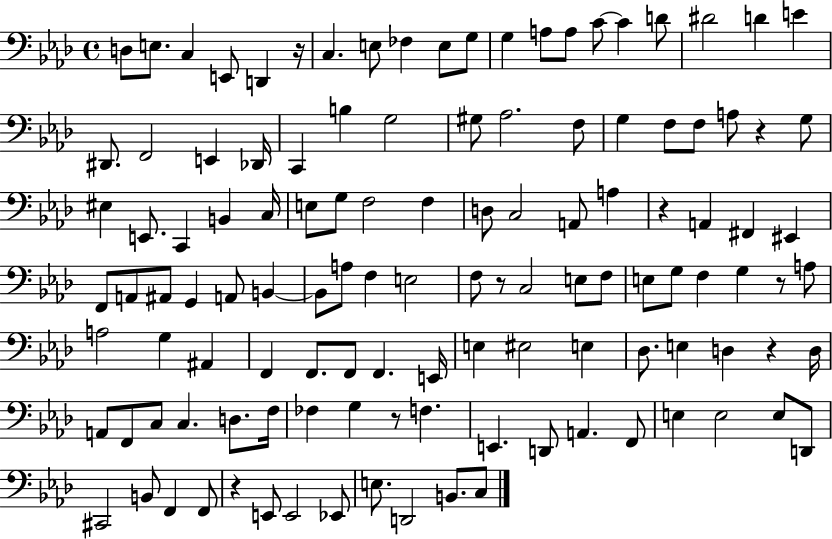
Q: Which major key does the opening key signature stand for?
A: Ab major